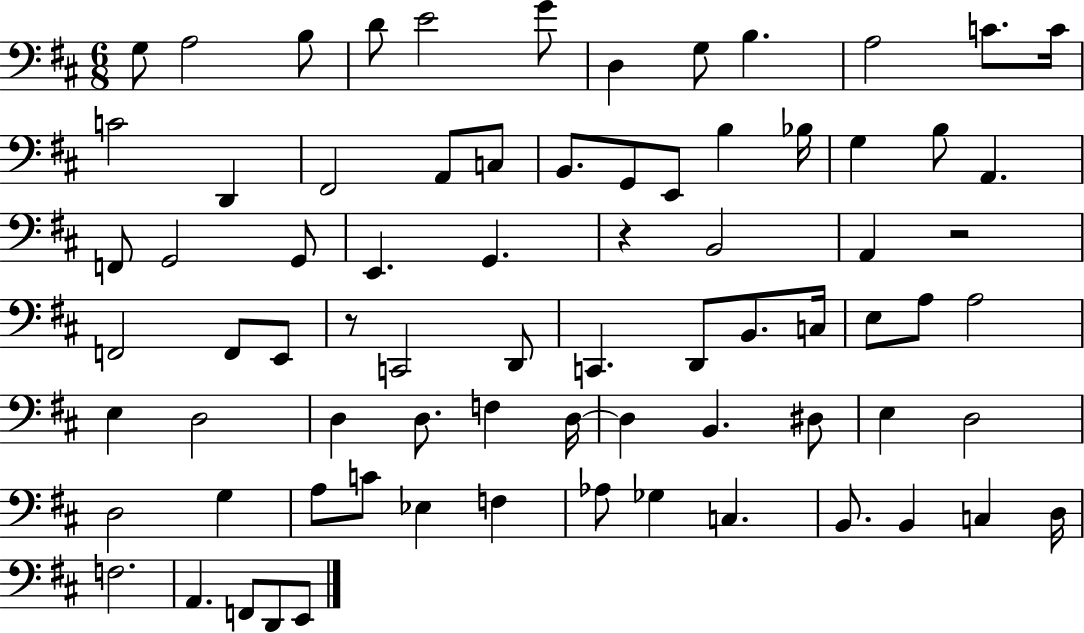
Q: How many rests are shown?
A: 3